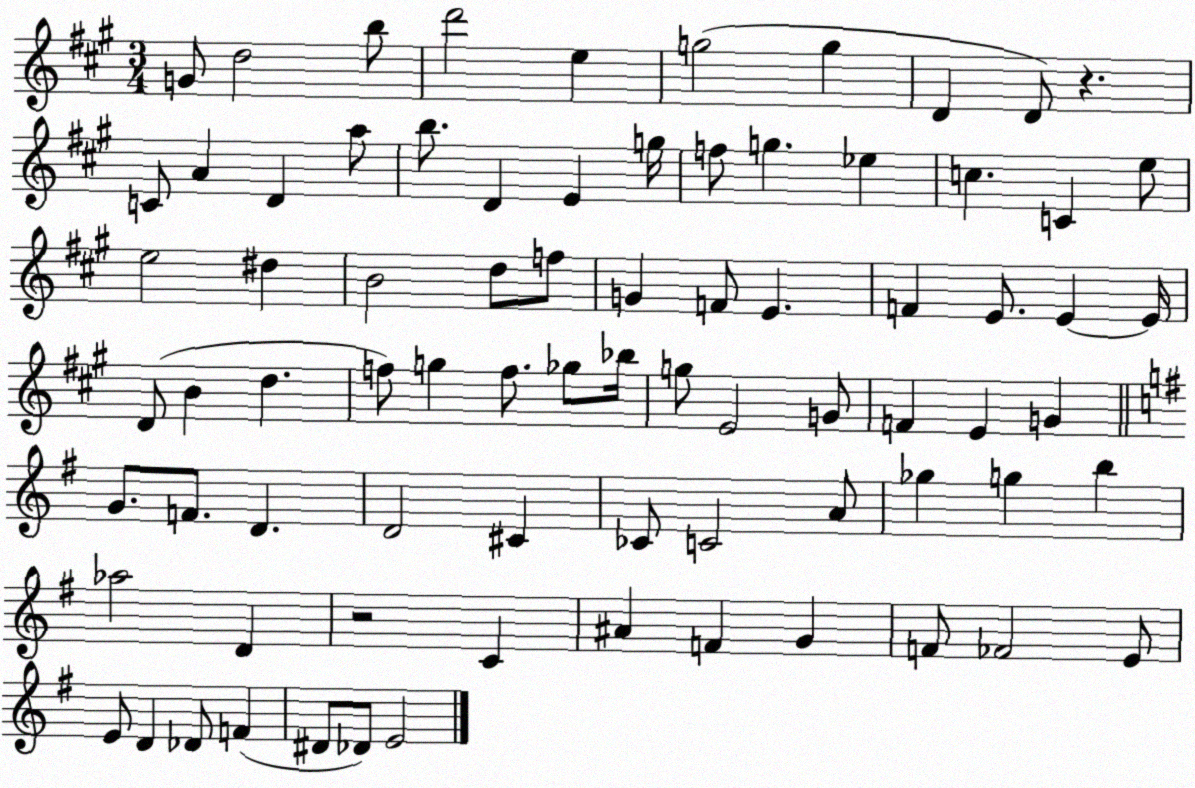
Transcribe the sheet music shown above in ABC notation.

X:1
T:
M:3/4
L:1/8
K:A
=G d4 b | d'4 e2 | (=g4 =g2 | D2 D) z3 |
=C A2 D2 a | b3/2 D2 E2 =g/2 | =f =g3 _e2 | =c3 =C2 e |
e4 ^d2 | B4 d =f | =G2 =F E3 | =F2 E3/2 E2- E/2 |
(D B2 d3 | =f) =g2 =f3/2 _g _b/2 | =g E4 =G | =F2 E2 =G2 ||
K:Em
G3/2 =F3/2 D3 | D4 ^C2 | _C =C4 A | _g2 =g2 b2 |
_a4 D2 | z4 C2 | ^A2 =F2 G2 | =F _F4 E |
E D2 _D (=F2 | ^D _D) E4 |]